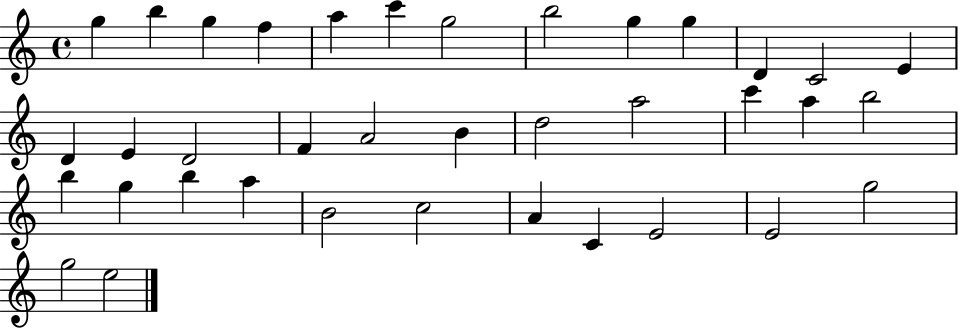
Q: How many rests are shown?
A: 0